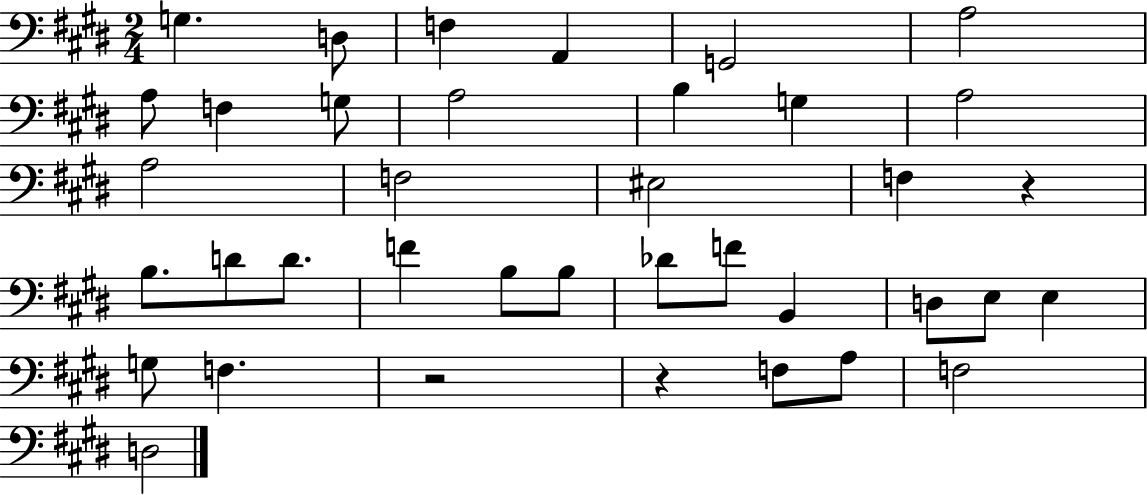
G3/q. D3/e F3/q A2/q G2/h A3/h A3/e F3/q G3/e A3/h B3/q G3/q A3/h A3/h F3/h E#3/h F3/q R/q B3/e. D4/e D4/e. F4/q B3/e B3/e Db4/e F4/e B2/q D3/e E3/e E3/q G3/e F3/q. R/h R/q F3/e A3/e F3/h D3/h